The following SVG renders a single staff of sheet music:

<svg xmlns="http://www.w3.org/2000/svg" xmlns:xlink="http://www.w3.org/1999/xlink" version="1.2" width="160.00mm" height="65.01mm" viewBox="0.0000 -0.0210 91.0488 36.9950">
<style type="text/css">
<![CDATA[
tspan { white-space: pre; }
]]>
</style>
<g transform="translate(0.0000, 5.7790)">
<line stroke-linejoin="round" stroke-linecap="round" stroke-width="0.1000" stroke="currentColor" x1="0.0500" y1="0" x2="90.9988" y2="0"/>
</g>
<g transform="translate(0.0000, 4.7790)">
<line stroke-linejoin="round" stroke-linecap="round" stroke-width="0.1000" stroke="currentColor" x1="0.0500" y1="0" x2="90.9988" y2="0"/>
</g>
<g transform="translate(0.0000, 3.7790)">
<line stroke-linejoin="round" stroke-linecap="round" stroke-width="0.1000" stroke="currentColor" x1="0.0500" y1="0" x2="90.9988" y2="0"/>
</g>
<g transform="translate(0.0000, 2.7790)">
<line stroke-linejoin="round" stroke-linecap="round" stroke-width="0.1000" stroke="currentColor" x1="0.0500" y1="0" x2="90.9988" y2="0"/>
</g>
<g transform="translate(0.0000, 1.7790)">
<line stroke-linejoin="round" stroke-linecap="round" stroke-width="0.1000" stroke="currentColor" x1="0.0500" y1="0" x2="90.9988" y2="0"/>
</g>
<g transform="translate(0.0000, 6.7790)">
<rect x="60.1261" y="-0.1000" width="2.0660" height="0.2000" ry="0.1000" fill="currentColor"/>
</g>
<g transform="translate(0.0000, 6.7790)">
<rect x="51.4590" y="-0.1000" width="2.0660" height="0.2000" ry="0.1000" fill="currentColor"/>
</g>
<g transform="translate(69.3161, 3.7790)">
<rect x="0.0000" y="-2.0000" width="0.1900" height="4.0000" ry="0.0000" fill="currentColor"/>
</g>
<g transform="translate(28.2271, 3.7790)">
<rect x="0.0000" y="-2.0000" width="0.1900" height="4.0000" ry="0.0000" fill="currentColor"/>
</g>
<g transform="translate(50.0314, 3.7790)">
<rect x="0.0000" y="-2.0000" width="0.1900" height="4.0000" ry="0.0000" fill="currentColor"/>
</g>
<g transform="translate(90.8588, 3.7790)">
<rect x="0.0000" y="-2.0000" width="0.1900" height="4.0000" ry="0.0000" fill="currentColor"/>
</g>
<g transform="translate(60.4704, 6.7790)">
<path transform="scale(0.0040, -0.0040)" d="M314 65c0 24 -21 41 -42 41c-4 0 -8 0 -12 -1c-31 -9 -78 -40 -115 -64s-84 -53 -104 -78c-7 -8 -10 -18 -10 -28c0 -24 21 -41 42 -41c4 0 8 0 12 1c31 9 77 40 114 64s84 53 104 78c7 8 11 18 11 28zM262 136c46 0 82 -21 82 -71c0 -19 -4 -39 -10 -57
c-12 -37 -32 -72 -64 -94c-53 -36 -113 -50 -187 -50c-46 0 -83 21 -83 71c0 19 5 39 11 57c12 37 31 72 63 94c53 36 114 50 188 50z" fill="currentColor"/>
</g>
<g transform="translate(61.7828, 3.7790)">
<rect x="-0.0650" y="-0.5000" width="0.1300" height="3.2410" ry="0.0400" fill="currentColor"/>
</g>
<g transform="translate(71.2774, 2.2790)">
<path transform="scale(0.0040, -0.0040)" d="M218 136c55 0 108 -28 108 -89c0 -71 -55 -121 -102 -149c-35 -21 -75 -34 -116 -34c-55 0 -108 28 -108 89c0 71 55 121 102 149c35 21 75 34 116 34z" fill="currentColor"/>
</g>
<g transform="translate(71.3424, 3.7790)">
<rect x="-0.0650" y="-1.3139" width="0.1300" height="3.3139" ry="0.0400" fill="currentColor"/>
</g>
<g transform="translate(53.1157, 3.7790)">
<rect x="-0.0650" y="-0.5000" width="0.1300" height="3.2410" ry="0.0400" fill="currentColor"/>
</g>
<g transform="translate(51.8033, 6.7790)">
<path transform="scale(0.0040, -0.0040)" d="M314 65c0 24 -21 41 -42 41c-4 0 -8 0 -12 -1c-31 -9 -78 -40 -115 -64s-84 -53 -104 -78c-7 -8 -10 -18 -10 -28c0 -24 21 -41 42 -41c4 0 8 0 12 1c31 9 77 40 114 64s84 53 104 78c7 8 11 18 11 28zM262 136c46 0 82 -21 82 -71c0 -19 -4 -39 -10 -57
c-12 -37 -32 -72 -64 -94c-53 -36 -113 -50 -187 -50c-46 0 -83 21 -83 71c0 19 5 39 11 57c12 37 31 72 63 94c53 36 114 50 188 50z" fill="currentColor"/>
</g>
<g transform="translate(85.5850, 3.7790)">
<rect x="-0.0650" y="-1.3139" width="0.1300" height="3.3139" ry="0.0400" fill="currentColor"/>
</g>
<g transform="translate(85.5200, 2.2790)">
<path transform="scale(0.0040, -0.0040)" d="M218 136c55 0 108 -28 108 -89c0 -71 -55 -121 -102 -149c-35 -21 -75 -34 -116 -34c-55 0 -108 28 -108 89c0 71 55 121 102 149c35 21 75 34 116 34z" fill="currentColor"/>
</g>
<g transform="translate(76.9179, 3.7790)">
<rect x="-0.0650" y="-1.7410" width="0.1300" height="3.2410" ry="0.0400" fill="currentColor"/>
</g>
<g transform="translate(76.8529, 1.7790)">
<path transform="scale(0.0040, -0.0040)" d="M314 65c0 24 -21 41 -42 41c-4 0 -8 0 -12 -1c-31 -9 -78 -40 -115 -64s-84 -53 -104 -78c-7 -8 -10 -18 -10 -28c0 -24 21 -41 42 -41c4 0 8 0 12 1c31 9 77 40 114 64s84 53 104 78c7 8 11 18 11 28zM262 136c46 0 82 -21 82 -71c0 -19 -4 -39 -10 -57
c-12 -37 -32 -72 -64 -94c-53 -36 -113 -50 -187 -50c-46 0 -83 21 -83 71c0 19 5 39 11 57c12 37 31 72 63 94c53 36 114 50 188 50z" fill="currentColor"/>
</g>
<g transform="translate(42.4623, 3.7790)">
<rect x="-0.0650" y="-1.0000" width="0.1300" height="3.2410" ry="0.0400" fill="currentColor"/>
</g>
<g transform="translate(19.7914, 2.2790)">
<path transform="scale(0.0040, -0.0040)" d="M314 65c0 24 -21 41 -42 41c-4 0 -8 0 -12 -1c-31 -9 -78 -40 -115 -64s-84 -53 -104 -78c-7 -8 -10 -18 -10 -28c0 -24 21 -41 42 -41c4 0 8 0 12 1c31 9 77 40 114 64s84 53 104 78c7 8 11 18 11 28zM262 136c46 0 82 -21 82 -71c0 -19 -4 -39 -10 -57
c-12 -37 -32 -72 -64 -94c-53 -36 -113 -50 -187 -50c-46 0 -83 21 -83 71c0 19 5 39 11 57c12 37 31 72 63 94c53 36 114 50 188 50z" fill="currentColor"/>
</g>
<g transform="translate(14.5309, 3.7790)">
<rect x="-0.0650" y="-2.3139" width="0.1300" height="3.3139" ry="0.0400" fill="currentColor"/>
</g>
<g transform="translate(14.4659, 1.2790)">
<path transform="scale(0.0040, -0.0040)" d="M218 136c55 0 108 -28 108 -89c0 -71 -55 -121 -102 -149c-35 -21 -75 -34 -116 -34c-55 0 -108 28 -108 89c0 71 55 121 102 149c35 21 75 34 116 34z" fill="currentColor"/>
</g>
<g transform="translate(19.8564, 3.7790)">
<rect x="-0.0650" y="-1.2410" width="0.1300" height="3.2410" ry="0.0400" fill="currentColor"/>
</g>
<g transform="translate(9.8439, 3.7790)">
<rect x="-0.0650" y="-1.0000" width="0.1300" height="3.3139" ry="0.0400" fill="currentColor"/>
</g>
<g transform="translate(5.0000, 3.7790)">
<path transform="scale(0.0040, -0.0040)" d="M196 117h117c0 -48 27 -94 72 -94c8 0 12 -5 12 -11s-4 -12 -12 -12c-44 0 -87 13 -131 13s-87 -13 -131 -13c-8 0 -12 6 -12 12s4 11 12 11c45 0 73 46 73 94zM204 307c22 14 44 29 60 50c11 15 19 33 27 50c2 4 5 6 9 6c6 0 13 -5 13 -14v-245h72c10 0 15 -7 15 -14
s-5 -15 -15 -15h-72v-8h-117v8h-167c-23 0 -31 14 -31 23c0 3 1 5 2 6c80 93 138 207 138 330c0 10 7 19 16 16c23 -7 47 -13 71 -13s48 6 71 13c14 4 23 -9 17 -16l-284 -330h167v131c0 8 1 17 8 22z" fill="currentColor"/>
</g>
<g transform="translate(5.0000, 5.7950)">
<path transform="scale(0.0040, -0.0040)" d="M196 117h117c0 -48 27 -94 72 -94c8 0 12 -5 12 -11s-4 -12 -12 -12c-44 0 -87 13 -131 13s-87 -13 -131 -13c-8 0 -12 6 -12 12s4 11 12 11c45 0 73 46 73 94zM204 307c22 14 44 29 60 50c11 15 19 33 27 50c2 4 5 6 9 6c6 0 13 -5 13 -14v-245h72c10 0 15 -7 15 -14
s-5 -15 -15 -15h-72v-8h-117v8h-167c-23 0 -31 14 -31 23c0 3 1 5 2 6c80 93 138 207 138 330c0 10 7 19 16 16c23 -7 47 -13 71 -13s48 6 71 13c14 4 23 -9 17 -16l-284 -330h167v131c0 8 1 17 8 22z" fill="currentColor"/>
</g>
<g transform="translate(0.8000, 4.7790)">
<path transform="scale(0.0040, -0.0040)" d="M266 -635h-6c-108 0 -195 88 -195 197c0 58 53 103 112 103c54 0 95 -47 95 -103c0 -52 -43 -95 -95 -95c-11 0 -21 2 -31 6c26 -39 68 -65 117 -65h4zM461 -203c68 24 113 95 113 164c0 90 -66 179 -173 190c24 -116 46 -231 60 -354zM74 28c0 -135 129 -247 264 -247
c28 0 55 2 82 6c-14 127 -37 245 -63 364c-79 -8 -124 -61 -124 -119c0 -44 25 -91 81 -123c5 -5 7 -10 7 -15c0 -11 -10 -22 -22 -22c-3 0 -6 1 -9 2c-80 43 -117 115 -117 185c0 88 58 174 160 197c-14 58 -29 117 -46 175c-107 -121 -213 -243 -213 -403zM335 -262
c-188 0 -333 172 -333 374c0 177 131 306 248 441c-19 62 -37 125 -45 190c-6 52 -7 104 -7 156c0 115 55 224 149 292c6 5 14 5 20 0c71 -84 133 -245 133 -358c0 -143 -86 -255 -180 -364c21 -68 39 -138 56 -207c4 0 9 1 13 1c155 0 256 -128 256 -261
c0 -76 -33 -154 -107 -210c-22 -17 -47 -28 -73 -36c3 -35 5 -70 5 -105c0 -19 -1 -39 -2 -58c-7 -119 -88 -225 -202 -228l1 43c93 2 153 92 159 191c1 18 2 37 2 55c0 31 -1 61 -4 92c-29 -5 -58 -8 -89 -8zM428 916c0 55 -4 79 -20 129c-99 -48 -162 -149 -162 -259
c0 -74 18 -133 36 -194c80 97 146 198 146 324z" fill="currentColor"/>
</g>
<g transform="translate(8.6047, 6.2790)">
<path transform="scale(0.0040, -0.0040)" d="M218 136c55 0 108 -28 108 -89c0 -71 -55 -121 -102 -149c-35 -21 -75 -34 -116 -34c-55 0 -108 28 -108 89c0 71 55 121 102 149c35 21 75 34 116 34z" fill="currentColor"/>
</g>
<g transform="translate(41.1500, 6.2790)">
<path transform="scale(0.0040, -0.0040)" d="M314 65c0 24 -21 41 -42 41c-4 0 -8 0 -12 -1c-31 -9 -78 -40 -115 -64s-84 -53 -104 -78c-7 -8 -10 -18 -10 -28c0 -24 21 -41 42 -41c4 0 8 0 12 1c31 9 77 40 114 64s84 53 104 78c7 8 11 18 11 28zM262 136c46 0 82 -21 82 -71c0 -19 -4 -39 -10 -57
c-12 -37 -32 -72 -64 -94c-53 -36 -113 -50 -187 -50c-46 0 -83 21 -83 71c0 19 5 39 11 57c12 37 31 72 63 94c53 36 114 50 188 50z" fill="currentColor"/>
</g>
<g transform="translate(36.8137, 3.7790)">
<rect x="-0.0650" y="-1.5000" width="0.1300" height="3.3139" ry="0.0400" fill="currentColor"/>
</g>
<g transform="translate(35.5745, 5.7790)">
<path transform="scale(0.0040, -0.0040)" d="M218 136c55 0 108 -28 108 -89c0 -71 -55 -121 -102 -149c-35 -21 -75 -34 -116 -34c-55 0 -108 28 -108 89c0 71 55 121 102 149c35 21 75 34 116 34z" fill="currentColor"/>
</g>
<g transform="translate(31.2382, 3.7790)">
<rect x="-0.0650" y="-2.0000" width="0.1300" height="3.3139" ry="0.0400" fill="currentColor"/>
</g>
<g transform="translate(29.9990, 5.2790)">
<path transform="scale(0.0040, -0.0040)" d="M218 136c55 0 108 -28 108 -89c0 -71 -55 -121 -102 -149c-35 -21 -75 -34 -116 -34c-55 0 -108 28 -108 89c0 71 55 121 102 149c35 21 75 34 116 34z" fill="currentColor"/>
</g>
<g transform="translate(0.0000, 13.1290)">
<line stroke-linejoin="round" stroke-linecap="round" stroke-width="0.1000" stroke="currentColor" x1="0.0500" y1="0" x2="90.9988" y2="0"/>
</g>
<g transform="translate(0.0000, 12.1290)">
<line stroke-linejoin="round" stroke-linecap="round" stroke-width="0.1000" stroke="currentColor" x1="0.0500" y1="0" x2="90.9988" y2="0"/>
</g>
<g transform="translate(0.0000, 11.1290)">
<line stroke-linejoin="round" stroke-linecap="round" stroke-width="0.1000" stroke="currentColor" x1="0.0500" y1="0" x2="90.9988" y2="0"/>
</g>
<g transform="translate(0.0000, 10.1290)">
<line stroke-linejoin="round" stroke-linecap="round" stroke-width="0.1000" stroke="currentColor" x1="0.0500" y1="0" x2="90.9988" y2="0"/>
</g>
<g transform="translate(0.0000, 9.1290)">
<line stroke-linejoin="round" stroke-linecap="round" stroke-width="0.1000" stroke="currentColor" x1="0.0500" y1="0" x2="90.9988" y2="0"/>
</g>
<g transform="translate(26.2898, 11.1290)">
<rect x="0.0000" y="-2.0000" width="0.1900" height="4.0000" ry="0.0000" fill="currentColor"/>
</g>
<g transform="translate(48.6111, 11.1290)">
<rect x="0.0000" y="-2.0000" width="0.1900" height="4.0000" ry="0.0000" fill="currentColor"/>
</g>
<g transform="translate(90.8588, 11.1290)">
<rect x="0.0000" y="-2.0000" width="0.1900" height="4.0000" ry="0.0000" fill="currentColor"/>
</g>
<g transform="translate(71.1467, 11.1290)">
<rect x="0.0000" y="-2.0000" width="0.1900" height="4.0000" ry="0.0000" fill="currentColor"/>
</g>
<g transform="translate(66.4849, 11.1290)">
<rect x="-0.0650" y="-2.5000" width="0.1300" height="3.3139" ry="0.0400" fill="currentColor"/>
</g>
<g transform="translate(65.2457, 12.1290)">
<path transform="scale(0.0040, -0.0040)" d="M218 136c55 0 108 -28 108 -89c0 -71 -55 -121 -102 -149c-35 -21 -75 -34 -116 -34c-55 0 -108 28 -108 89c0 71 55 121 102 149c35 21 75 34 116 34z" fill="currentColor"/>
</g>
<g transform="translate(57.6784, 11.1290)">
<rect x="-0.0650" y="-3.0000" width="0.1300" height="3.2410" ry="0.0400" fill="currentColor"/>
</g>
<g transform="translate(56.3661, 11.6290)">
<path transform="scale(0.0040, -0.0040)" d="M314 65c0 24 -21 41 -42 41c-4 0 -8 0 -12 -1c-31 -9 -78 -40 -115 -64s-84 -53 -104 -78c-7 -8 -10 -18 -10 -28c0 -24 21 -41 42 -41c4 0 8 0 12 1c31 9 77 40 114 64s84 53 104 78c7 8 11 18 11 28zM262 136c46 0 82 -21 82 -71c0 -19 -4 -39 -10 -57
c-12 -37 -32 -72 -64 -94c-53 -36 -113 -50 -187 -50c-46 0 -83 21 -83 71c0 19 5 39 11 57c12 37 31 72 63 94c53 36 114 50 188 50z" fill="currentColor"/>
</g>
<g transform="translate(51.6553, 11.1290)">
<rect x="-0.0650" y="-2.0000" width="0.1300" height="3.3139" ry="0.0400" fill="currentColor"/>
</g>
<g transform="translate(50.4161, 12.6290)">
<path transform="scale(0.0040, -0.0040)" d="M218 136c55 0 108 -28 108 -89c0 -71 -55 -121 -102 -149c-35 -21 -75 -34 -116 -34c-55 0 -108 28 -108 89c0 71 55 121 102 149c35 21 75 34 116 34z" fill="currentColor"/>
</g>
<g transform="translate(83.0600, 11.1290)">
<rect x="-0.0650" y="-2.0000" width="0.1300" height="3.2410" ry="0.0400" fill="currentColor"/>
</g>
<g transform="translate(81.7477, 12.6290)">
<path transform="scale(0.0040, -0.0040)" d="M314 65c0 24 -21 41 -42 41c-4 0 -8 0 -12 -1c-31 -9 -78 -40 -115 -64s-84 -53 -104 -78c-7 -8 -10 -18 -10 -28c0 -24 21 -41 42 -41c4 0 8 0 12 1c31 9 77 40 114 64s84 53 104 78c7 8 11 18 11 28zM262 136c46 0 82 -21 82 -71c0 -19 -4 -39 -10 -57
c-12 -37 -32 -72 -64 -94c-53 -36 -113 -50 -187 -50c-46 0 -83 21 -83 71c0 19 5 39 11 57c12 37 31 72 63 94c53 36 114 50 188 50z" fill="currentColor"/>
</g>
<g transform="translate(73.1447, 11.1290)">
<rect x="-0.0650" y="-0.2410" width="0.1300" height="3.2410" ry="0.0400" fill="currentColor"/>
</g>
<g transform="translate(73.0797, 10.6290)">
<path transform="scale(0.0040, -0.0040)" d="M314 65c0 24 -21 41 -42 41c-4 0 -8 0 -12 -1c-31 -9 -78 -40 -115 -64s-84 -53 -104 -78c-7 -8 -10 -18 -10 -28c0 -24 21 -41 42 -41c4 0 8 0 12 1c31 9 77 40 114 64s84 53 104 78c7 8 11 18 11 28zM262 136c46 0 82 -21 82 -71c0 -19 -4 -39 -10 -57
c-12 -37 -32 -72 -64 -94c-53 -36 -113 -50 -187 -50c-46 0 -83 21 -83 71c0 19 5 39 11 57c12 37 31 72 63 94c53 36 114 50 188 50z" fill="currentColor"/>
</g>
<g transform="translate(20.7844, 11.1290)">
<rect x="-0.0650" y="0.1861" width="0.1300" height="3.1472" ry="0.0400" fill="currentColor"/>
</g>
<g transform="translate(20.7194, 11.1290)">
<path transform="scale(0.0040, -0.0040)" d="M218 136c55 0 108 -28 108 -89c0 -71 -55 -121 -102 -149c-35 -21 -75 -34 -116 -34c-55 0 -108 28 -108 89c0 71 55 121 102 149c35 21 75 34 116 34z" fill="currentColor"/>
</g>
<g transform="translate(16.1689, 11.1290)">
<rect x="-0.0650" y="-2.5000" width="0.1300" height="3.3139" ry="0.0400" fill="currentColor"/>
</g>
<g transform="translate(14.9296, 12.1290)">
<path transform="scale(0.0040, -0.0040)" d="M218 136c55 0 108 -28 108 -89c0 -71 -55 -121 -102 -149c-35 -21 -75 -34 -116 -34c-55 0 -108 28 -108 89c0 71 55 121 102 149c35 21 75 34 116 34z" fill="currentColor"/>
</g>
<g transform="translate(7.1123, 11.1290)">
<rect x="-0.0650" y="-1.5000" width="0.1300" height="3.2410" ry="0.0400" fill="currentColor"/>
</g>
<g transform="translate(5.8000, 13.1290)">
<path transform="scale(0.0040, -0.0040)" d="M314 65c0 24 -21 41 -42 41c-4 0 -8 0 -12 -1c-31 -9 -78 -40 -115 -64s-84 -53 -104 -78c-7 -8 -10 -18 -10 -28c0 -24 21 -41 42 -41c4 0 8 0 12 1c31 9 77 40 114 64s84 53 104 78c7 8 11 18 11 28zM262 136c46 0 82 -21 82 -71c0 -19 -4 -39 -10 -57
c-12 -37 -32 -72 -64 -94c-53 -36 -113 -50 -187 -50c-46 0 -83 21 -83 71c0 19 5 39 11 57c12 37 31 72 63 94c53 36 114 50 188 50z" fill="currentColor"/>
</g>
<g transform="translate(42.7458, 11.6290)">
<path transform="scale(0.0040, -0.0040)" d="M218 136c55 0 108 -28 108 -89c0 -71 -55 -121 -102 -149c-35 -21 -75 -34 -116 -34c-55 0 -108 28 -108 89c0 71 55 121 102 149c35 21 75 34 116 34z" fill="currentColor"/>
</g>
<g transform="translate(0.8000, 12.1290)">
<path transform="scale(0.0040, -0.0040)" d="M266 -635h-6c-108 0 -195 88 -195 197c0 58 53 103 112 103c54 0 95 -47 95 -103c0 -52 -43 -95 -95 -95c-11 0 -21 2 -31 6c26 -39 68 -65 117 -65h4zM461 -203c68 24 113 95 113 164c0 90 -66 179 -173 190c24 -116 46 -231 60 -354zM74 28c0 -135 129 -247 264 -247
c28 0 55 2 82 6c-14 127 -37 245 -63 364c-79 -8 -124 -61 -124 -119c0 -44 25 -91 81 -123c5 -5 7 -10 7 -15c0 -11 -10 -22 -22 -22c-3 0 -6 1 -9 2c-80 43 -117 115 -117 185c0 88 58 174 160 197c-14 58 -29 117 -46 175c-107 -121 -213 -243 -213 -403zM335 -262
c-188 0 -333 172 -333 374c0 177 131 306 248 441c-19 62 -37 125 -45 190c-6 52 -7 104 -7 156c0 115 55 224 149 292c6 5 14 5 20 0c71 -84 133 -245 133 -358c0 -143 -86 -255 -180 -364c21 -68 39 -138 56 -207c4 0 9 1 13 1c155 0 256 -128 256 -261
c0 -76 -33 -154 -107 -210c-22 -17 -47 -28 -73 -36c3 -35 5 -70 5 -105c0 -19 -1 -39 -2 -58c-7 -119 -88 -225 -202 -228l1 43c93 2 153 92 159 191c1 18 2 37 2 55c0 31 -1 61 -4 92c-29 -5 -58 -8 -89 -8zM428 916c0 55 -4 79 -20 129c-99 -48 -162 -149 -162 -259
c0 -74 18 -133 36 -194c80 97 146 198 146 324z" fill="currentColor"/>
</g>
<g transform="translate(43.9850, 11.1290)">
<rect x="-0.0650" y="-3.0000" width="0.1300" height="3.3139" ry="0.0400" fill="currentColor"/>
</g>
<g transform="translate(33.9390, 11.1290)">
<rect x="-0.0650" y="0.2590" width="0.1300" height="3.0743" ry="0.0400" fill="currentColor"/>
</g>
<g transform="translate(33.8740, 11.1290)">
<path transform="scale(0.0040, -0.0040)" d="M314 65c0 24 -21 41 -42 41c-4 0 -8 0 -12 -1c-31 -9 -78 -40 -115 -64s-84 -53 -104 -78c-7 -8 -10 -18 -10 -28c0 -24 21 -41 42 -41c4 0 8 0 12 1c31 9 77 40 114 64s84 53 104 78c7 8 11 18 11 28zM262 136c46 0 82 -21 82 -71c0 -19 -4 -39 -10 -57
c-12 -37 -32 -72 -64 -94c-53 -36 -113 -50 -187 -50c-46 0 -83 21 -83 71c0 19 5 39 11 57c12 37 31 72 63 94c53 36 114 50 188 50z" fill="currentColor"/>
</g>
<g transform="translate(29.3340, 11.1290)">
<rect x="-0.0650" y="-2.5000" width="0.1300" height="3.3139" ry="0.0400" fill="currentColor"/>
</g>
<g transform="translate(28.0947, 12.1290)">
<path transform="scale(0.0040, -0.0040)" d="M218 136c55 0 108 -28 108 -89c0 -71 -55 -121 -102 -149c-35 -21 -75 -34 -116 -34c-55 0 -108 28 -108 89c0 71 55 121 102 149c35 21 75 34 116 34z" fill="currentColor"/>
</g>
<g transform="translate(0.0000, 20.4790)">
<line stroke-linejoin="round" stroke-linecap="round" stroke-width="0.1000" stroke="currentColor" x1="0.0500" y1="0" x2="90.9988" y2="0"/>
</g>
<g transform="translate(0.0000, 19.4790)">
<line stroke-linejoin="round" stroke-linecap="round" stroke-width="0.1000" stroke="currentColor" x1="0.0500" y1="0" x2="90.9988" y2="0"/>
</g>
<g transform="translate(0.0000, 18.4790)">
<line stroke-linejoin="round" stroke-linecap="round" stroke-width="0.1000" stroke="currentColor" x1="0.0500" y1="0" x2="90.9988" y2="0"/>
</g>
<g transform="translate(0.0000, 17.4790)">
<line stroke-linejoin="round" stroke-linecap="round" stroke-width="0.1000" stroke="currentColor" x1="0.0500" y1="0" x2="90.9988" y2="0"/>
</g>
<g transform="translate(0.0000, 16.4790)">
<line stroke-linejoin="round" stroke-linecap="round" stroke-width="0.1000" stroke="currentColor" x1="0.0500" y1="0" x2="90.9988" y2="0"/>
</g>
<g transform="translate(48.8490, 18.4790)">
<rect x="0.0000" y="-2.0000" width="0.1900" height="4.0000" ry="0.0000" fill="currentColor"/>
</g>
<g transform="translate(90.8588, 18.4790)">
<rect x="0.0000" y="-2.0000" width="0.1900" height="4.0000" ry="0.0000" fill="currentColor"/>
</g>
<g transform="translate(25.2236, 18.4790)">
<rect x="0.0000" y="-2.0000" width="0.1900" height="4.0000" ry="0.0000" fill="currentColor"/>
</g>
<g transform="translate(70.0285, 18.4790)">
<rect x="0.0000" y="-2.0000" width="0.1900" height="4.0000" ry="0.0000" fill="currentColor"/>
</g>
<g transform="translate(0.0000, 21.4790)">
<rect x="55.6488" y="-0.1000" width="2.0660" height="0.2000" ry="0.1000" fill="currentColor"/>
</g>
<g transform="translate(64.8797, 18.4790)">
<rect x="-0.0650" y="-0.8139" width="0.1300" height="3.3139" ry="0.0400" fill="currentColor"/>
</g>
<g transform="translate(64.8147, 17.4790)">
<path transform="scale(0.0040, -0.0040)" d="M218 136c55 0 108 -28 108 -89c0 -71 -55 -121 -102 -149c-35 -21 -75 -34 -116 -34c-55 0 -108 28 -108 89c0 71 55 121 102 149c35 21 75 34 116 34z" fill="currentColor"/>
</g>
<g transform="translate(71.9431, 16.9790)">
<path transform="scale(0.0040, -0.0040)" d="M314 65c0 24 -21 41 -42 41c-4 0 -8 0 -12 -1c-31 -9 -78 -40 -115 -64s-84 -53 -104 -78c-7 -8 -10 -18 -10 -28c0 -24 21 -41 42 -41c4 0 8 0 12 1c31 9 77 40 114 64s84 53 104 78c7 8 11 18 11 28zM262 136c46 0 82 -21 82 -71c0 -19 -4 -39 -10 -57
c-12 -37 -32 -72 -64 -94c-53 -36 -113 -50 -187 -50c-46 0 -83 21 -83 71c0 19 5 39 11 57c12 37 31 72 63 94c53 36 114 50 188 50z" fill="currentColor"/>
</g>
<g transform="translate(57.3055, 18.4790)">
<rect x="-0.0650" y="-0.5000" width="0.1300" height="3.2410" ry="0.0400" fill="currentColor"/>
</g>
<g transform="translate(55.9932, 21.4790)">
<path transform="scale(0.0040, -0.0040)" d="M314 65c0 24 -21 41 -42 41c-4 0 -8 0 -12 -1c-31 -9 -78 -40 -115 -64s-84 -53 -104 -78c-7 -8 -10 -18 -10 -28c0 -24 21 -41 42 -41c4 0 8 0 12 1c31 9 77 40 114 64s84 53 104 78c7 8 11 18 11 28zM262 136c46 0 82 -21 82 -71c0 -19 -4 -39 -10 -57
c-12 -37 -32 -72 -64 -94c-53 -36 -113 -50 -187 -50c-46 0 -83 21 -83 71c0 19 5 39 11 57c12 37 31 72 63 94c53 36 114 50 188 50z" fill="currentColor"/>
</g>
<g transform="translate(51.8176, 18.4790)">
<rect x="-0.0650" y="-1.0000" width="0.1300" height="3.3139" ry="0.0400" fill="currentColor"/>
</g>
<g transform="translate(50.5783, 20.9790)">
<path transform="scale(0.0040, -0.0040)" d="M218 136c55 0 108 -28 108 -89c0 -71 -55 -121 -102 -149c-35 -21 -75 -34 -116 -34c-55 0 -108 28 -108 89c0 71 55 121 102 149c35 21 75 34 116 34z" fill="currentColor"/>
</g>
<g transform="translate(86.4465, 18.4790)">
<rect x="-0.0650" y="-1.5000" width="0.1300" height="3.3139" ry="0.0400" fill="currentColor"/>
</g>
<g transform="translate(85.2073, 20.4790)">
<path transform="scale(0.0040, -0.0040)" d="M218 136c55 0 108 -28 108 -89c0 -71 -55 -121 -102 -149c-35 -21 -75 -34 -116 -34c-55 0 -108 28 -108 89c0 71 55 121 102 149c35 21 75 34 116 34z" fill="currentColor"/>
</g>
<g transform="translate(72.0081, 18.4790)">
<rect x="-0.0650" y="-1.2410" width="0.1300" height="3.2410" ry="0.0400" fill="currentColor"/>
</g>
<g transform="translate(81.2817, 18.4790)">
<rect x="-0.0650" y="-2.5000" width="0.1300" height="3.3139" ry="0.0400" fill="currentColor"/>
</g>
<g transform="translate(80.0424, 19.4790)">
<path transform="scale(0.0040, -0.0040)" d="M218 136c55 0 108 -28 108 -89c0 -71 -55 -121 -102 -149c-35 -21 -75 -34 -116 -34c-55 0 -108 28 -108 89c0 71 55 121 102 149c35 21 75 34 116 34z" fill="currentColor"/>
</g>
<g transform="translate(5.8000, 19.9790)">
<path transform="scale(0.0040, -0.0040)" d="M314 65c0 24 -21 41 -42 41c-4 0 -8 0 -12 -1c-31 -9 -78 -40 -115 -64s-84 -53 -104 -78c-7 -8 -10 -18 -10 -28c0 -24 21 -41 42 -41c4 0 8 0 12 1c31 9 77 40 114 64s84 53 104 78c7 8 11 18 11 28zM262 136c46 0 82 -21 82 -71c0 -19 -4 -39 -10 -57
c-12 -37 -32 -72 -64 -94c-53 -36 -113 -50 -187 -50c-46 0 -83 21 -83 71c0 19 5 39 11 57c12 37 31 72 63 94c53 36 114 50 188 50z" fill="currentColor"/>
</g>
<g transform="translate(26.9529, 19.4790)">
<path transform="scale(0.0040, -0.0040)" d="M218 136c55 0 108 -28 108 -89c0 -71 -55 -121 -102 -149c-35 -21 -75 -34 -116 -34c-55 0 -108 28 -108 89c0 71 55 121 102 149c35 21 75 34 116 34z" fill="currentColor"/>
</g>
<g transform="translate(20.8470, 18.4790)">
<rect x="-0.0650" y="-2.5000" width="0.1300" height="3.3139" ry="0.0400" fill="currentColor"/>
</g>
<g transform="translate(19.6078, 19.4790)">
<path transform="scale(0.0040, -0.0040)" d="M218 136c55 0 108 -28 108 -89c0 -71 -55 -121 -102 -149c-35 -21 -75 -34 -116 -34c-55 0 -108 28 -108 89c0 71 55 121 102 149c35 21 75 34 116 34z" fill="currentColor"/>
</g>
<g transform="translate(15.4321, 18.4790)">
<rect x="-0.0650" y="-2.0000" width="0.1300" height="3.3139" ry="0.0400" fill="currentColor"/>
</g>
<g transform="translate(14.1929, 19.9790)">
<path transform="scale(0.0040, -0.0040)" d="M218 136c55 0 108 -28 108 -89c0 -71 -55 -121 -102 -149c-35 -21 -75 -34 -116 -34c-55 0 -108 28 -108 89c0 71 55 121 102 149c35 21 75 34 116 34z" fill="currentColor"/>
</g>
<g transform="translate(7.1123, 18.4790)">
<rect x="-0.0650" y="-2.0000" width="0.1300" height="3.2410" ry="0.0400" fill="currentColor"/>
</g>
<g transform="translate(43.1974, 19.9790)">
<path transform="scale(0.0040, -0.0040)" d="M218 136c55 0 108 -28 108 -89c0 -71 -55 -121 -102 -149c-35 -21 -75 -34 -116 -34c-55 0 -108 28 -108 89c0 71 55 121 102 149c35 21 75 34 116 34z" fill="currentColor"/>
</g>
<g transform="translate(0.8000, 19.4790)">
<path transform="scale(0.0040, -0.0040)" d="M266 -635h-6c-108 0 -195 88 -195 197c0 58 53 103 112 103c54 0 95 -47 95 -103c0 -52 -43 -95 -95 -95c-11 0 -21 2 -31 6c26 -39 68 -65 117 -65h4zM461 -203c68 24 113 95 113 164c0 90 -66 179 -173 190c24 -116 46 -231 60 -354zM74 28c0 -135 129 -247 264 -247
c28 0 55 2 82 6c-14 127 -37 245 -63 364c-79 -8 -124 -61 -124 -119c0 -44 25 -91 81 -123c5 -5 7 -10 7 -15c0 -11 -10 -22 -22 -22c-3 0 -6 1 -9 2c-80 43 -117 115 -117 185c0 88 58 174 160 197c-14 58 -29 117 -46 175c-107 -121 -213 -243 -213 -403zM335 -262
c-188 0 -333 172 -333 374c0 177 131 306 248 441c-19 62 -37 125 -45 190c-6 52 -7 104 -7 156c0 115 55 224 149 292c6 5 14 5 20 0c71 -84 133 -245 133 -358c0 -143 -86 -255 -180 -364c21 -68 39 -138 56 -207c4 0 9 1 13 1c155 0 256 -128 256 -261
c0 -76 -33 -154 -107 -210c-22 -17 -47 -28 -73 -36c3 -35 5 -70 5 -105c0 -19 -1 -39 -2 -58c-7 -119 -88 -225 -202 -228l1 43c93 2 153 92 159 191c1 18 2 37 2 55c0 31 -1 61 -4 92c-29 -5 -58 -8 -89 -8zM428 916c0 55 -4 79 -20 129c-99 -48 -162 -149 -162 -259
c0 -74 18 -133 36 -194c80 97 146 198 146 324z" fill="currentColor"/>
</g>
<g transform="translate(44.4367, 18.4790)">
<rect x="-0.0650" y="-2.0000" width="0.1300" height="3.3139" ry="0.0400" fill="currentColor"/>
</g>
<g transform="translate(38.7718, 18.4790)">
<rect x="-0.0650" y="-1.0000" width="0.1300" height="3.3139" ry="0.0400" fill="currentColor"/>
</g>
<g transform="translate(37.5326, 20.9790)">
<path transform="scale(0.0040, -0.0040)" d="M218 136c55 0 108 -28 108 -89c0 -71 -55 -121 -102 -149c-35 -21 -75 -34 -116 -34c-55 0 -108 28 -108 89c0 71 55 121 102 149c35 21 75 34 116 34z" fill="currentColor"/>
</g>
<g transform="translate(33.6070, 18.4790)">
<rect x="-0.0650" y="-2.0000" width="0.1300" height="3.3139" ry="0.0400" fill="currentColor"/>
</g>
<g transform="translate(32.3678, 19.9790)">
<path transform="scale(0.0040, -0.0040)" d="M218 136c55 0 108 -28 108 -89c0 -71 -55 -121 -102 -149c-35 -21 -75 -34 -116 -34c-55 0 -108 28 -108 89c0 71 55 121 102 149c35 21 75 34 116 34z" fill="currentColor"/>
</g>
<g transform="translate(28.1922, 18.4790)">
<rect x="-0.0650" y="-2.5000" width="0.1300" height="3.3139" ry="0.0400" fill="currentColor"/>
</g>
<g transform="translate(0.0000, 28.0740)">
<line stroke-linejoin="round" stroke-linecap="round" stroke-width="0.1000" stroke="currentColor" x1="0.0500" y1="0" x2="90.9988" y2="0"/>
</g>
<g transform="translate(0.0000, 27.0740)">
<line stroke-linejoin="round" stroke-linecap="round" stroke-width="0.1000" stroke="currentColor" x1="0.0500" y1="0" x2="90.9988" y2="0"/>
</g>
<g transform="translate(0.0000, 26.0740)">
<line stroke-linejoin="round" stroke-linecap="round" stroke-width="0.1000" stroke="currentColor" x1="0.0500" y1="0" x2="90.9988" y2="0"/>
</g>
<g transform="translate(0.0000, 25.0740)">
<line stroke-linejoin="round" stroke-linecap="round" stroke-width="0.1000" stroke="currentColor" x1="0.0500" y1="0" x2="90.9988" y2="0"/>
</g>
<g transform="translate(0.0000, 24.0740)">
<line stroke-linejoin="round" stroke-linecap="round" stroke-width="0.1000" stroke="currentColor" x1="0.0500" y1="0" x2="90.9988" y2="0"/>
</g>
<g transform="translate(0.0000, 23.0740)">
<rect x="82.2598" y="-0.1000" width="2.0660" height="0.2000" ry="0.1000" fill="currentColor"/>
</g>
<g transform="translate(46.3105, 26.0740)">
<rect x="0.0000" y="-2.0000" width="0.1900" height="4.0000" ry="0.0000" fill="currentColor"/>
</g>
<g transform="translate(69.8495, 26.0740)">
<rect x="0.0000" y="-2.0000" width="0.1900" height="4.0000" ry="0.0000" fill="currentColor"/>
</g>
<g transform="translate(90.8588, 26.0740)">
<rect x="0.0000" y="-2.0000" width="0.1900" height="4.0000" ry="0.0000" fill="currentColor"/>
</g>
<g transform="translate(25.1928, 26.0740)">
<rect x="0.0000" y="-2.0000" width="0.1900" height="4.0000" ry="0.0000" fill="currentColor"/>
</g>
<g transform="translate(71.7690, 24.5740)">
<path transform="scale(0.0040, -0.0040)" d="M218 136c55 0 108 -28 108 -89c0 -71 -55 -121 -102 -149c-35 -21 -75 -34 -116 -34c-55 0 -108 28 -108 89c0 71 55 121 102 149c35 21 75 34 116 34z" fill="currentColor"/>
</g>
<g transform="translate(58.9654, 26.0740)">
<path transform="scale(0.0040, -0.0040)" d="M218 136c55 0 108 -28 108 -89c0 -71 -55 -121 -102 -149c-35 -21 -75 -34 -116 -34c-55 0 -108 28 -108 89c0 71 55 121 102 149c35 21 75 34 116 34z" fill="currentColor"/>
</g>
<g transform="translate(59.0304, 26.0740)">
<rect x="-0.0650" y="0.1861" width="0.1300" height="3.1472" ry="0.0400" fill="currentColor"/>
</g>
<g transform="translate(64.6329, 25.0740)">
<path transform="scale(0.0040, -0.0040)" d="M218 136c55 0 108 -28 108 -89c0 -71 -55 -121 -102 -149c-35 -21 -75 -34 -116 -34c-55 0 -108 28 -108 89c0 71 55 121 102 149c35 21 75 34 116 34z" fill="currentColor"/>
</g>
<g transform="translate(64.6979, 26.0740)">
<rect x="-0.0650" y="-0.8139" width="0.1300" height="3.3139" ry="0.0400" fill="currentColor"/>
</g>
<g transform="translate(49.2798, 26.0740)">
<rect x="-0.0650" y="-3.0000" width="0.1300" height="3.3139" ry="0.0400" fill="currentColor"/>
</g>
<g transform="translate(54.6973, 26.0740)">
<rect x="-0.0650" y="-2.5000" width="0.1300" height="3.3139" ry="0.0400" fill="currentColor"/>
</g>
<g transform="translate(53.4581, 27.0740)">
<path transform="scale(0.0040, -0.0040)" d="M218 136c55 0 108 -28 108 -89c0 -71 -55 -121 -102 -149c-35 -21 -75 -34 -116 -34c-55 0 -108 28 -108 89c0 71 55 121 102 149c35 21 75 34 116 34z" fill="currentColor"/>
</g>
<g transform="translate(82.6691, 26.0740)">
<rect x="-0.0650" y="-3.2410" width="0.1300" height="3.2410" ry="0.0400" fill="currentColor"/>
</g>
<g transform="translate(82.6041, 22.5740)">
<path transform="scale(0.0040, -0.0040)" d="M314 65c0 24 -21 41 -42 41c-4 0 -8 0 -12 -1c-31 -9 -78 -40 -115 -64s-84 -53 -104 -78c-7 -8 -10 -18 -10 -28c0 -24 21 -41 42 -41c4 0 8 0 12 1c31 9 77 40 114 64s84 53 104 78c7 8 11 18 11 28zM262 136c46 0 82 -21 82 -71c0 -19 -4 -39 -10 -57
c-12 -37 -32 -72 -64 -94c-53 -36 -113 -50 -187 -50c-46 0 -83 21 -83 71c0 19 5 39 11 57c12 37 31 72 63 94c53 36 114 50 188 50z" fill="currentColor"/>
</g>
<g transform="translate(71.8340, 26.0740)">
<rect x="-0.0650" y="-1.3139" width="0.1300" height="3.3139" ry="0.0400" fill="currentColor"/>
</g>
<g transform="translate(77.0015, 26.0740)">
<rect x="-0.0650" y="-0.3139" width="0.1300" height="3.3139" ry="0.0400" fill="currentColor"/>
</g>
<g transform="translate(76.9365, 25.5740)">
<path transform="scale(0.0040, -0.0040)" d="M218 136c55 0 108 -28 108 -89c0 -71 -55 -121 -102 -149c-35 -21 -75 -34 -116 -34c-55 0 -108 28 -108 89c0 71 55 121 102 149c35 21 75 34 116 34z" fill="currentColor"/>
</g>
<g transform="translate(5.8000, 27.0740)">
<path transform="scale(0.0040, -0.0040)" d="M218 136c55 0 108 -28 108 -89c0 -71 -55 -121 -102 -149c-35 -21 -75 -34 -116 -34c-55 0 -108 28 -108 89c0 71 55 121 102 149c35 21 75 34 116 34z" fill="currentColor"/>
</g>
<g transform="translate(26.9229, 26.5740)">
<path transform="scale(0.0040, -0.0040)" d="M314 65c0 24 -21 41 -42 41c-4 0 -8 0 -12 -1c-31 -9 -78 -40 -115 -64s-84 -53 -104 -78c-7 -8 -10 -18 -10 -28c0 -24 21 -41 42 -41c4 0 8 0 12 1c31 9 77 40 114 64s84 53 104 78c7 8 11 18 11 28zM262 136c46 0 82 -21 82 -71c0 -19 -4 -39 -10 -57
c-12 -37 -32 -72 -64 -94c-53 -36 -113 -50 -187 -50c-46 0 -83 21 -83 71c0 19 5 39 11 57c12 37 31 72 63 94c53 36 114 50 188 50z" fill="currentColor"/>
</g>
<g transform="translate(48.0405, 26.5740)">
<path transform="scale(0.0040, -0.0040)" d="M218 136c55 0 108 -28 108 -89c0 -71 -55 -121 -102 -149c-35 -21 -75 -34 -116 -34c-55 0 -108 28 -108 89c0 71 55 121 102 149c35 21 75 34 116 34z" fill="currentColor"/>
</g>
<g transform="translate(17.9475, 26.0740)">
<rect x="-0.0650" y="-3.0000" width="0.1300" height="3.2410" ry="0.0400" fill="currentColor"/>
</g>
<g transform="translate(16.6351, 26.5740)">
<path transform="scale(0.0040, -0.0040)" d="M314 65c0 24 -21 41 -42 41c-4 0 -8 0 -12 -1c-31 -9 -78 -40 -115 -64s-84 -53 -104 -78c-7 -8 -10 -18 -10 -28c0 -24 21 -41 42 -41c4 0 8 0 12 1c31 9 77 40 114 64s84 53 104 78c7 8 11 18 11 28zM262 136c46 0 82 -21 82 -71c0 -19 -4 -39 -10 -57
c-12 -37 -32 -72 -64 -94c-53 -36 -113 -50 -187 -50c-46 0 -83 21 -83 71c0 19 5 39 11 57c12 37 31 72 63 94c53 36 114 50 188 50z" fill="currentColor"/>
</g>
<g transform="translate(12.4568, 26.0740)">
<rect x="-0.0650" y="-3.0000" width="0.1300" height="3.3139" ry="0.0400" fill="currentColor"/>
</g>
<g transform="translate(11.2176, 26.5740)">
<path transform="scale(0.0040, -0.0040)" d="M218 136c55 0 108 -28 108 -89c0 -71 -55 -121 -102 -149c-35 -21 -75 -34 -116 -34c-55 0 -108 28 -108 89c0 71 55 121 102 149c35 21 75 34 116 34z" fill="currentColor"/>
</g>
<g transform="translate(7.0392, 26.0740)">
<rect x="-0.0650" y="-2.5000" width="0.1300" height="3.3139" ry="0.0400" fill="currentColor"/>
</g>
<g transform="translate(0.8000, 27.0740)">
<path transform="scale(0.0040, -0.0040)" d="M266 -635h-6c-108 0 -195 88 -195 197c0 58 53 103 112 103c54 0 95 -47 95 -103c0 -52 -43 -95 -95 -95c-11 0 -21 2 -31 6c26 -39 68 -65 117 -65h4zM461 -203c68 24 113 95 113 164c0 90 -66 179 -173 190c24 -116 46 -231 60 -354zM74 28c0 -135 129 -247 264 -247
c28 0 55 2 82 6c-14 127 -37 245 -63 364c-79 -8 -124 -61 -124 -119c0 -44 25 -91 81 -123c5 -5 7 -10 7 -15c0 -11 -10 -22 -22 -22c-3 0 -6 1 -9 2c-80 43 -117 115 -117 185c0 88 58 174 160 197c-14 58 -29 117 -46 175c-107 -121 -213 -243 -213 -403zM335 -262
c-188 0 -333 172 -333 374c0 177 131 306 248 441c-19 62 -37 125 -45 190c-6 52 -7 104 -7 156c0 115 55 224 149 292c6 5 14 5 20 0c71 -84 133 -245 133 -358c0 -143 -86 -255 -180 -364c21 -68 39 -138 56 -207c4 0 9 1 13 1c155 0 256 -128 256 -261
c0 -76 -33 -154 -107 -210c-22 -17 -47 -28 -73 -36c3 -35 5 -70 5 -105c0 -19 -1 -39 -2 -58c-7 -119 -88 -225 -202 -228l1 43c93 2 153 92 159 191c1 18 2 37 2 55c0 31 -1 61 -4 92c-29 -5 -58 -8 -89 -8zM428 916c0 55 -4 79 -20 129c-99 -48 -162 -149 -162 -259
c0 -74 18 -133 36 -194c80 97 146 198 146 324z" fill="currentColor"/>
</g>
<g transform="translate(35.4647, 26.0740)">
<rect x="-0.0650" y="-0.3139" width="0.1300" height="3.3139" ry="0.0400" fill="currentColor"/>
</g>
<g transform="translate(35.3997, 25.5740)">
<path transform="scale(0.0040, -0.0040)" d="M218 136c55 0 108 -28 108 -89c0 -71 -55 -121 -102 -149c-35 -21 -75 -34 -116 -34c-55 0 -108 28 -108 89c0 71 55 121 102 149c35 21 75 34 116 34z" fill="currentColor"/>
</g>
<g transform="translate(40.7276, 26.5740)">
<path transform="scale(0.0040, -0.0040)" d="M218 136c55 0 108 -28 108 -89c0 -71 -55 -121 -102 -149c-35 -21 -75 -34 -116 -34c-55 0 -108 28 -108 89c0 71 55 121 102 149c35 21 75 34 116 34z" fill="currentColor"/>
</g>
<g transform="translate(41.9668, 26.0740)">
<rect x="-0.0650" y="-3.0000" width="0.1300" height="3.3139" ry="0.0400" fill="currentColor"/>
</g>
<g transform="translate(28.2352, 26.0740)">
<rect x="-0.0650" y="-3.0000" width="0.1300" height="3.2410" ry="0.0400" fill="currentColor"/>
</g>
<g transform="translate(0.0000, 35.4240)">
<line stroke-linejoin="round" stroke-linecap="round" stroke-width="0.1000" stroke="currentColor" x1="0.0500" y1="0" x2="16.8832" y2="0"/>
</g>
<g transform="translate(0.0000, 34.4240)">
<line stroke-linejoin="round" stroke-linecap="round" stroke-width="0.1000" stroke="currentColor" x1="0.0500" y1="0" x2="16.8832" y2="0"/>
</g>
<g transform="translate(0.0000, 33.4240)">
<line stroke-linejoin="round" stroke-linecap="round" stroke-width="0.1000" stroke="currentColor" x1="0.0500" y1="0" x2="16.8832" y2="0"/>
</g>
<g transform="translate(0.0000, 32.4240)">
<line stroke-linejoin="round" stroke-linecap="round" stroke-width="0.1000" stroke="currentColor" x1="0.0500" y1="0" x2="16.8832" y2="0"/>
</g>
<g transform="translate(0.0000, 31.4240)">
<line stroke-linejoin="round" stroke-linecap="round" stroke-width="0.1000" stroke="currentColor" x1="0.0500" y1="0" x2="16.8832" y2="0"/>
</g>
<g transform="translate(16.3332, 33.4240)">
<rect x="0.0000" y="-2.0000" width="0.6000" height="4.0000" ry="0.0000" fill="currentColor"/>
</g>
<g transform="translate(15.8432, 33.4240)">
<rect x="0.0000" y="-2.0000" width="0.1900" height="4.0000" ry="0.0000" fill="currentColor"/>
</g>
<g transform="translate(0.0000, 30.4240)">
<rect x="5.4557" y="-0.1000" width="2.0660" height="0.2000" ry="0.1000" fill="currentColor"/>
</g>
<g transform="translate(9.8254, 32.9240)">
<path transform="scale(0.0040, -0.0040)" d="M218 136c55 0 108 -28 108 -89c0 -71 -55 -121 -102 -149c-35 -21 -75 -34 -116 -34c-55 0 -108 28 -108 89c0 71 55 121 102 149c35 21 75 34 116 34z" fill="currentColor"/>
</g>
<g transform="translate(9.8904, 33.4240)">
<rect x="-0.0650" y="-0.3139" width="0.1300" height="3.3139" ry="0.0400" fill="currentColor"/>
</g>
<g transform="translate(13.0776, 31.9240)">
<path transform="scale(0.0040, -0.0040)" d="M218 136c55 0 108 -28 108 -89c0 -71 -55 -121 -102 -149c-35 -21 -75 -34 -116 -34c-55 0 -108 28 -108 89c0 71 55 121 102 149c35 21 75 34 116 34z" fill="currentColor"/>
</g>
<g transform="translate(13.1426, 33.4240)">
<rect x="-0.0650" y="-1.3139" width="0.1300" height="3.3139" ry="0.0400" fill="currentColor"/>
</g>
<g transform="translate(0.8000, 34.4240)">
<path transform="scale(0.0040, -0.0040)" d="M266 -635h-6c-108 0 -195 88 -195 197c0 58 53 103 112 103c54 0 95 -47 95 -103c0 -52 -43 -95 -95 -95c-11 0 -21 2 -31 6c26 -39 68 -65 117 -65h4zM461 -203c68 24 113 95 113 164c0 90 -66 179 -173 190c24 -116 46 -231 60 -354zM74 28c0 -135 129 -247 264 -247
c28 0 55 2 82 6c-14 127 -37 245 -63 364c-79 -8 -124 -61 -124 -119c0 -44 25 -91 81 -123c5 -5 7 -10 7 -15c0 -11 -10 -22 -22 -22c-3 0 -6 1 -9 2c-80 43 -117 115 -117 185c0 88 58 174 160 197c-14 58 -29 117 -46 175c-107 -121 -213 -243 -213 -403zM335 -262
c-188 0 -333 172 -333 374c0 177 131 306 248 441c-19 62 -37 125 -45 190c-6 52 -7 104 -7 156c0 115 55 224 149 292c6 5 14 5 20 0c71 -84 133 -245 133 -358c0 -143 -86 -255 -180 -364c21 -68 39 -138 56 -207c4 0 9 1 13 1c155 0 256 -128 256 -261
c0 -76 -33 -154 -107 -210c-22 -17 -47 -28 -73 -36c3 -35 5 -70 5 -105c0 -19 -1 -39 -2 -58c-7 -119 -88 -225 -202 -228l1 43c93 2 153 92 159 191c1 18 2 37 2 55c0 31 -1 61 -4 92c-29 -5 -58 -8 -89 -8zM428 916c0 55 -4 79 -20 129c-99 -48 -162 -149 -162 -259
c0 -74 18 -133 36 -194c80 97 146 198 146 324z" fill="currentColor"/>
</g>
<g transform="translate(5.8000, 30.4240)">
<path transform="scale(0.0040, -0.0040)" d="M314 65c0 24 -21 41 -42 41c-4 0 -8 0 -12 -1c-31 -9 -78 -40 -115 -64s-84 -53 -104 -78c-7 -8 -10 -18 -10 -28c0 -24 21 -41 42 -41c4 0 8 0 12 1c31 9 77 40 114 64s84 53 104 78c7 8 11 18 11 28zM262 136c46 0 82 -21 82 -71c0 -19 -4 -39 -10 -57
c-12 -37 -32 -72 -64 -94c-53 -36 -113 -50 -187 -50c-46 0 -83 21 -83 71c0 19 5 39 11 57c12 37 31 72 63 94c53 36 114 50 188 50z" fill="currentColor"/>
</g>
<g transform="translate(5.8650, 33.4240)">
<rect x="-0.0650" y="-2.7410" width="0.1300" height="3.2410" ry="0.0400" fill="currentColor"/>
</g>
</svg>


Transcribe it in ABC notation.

X:1
T:
M:4/4
L:1/8
K:C
D2 g2 e4 | F2 E2 D4 | C4 C4 | e2 f4 e2 |
E4 G2 B2 | G2 B4 A2 | F2 A4 G2 | c4 F4 |
F4 F2 G2 | G2 F2 D2 F2 | D2 C4 d2 | e4 G2 E2 |
G2 A2 A4 | A4 c2 A2 | A2 G2 B2 d2 | e2 c2 b4 |
a4 c2 e2 |]